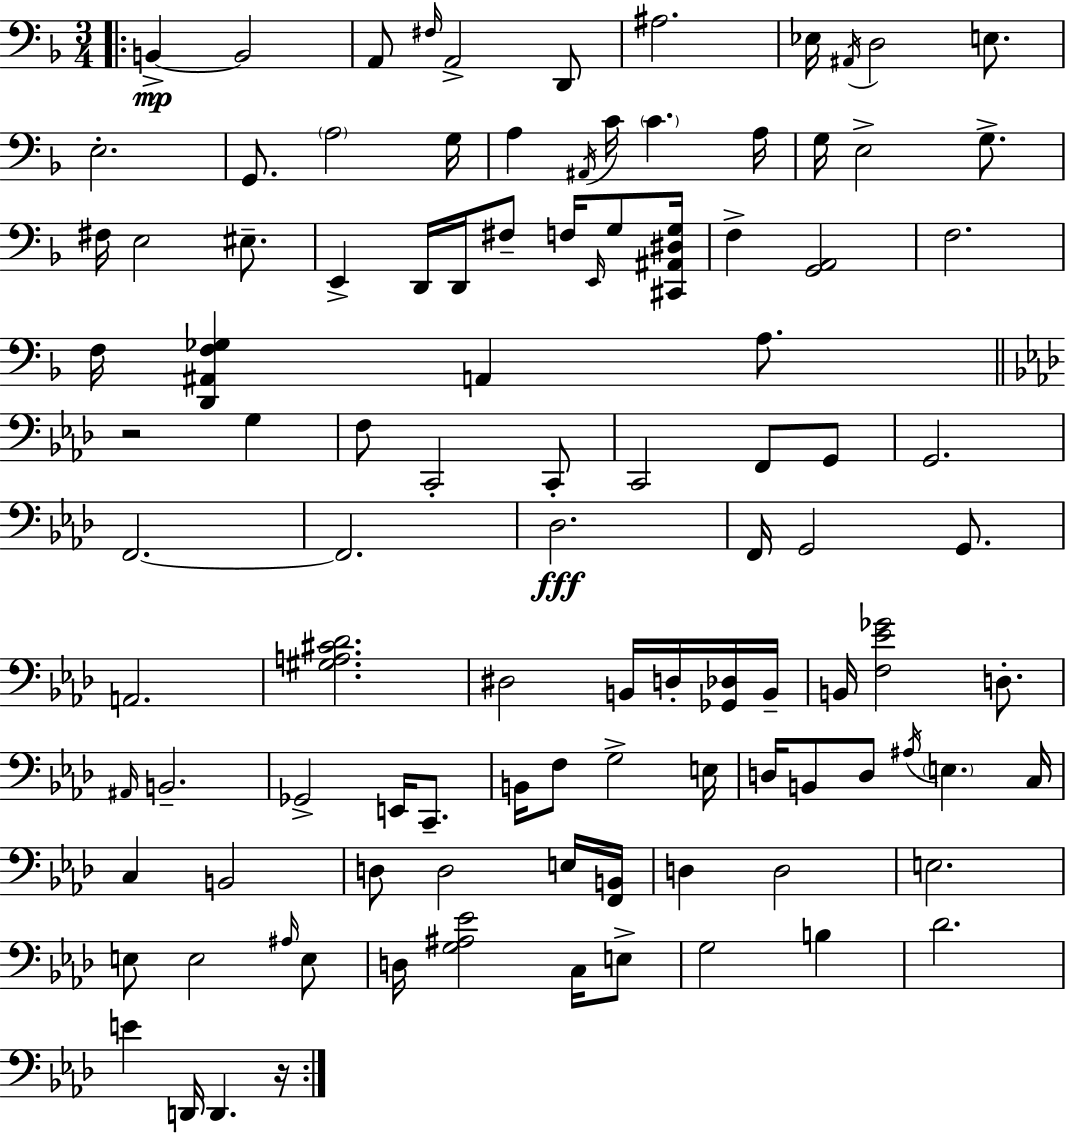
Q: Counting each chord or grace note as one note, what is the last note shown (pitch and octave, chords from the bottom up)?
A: D2